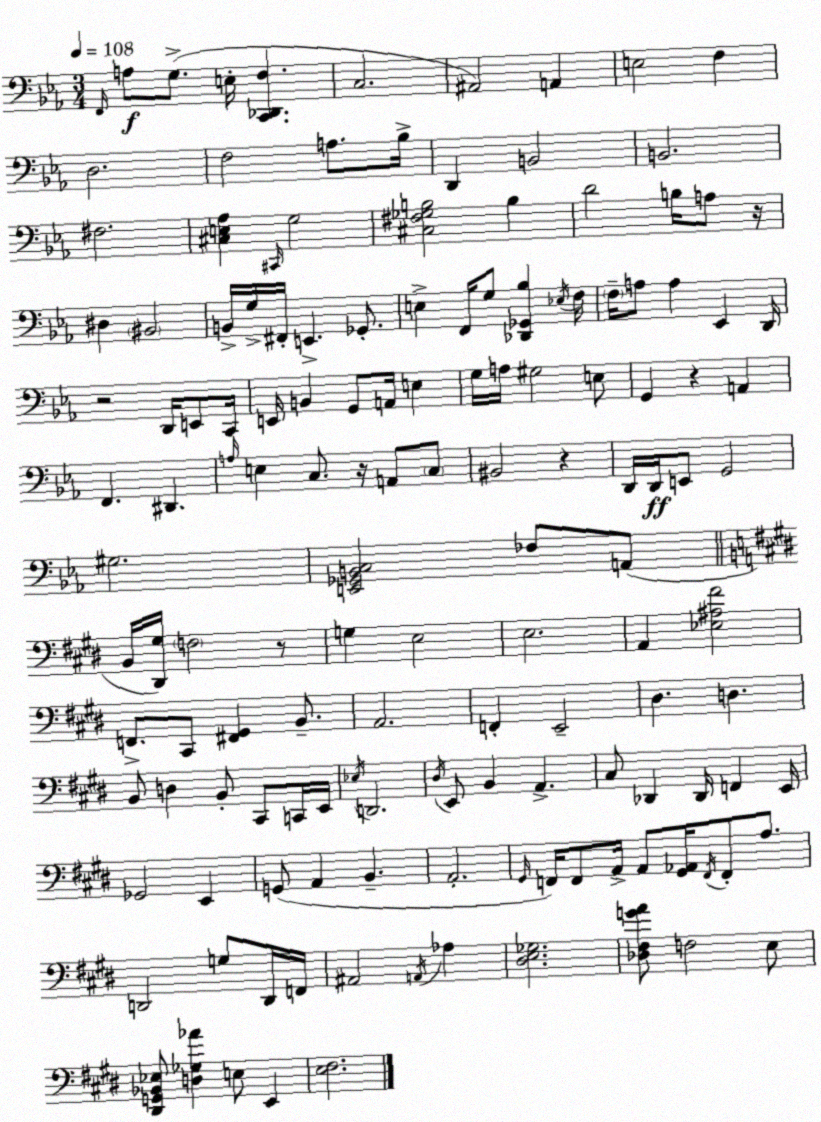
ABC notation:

X:1
T:
M:3/4
L:1/8
Q:1/4=108
K:Cm clef=bass
{F,,/2} !f!=A, (!accent!G,3/2 .=E,/2 [C,,_D,,F,]3 | C,6 | ^A,,4) =A,,2 | =E,4 F,2 |
D,6 | F,4 =A,3/2 !accent!B,/2 | D,,2 =B,,4 | =B,,6 |
^F,6 | [^C,=E,A,]2 {^C,,/2} G,4 | [^C,^F,_G,=B,]4 =B,2 | D4 =B,/2 =A, z/2 |
^D,2 ^B,,4 | !accent!=B,,/2 !accent!G,/2 .^F,,/2 !accent!=E,,3 ._G,,3/2 | !accent!=E,2 F,,/2 G, [_D,,_G,,B,]2 {/_E,/2} F,/2 | !tenuto!F,/2 =A, =A,2 E,,2 D,,/2 |
z4 D,,/2 =E,, C,,/2 | =E,,/2 =B,,2 G,, =A,,/2 =E,2 | G,/2 =A,/2 ^G,4 =E, | G,,2 z2 =A,,2 |
F,,3 ^D,,3 | {=A,/2} =E,2 C,3/2 z/2 =A,, C, | ^B,,4 z2 | D,,/2 !ff!D,,/2 =E,, G,,4 |
^G,6 | [=E,,_G,,=B,,C,]4 _F, (=A,, ||
K:E clef=bass
B,,/2 [D,,G,]/2) =F,4 z | =G,2 E,4 | E,6 | A,,2 [_E,^A,F]4 |
!accent!=F,,3/2 C,, [^F,,G,,]2 !tenuto!B,,3/2 | A,,6 | .=F,,2 !tenuto!E,,4 | D,3 =D,3 |
B,, =D,2 .B,, C,, =C,,/2 E,,/2 | {/_E,/2} =D,,6 | {/D,/2} E,, B,,2 !accent!A,,3 | C, _D,,2 _D,,/2 =F,,2 E,,/2 |
_G,,4 E,,2 | (=G,, A,,2 !tenuto!B,,3 | .A,,6 | {G,,/2} =F,,/2) =F,, !accent!A,,/2 A,, [G,,_A,,]/2 {/=F,,/2} .=F,, =A,3/2 |
=D,,4 =G, =D,,/2 =F,,/2 | ^A,,4 {/=A,,/2} _A,2 | [D,E,_G,]6 | [_D,F,=GA] =F,4 E, |
[D,,=G,,_B,,_E,] [=D,_G,_A]2 =E, =E,,2 | [E,F,]6 |]